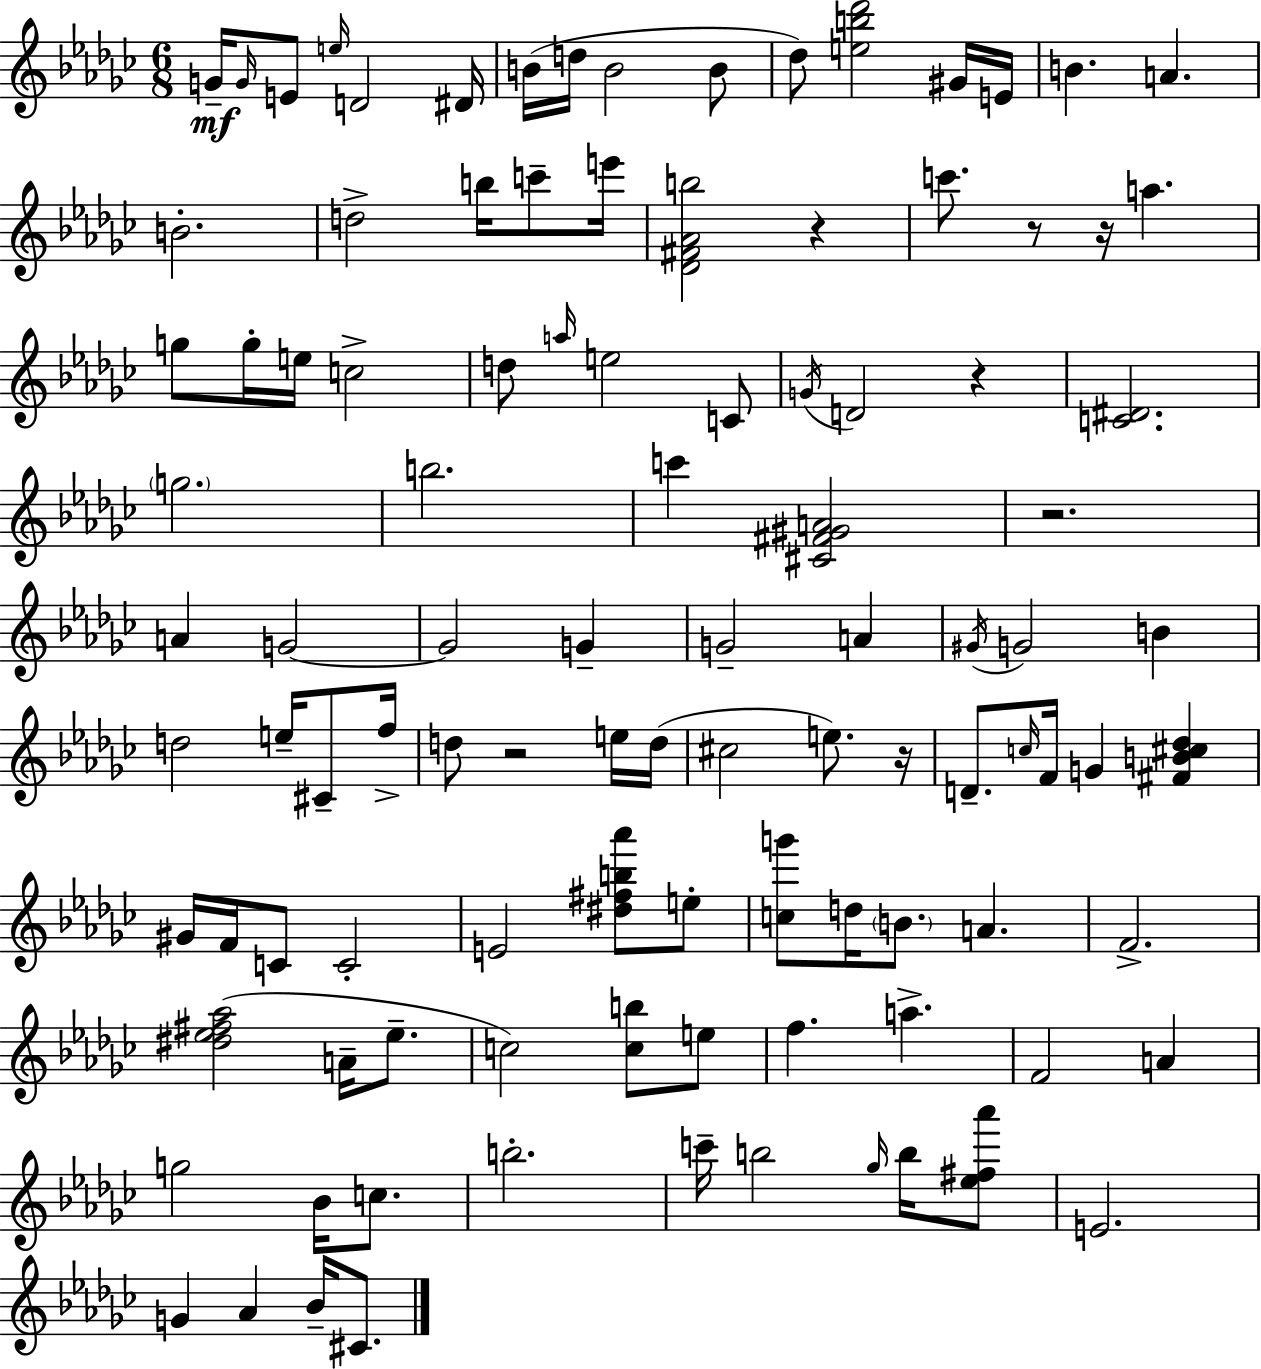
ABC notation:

X:1
T:
M:6/8
L:1/8
K:Ebm
!mf!!tenuto!=G/2 {=G/2} =E {=e/2} =D4 ^D/2 | (=B/2 =d/2 =B4 =B | d) [=e=bd']4 ^G/2 =E/2 | =B3 =A3 |
.=B6 | !accent!=d4 =b/2 !tenuto!=c' =e'/2 | [D^FA=b]4 z2 | =c'3/2 z z/2 =a3 |
=g .=g/2 =e/2 !accent!=c4 | =d {=a/2} =e4 =C | {/=G/2} =D4 z2 | [=C^D]6 |
=g6 | =b6 | =c'2 [^C^F^G=A]4 | z6 |
=A2 =G4- | =G4 !tenuto!=G2 | !tenuto!=G4 =A2 | {/^G/2} =G4 =B2 |
=d4 !tenuto!=e/2 !tenuto!^C !accent!f/2 | =d z4 =e/2 (=d/2 | ^c4 =e3/2) z/2 | !tenuto!=D3/2 {=c/2} F/2 =G2 [^F=B^c_d]2 |
^G/2 F/2 =C .=C4 | =E4 [^d^f=ba'] .=e | [=c=g'] =d/2 =B3/2 =A3 | !accent!F6 |
([^de^fa]4 !tenuto!=A/2 !tenuto!e3/2 | =c4) [=c=b] =e | f3 !accent!=a3 | F4 =A2 |
=g4 B/2 =c3/2 | .=b6 | !tenuto!=c'/2 =b4 {g/2} =b/2 [e^fa'] | =E6 |
=G2 A2 !tenuto!B/2 ^C3/2 |]